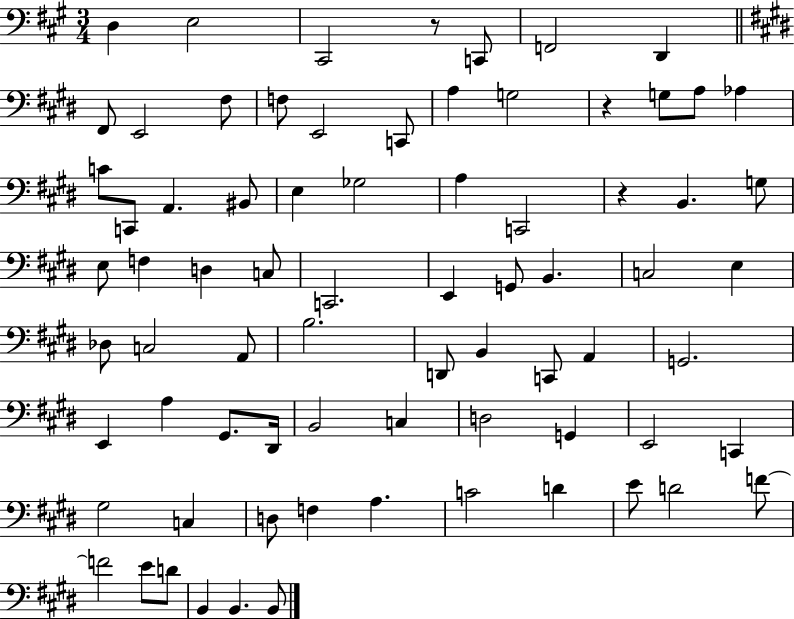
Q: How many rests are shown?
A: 3